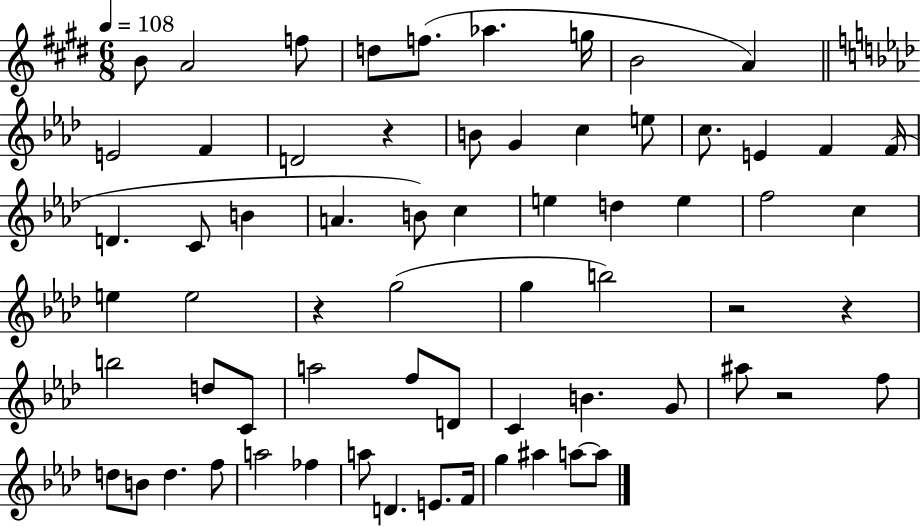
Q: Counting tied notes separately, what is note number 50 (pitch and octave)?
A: D5